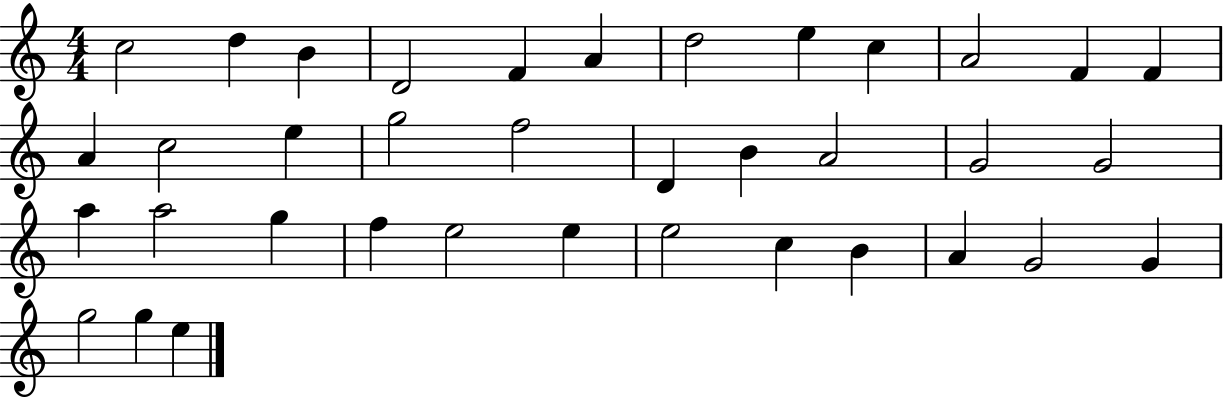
{
  \clef treble
  \numericTimeSignature
  \time 4/4
  \key c \major
  c''2 d''4 b'4 | d'2 f'4 a'4 | d''2 e''4 c''4 | a'2 f'4 f'4 | \break a'4 c''2 e''4 | g''2 f''2 | d'4 b'4 a'2 | g'2 g'2 | \break a''4 a''2 g''4 | f''4 e''2 e''4 | e''2 c''4 b'4 | a'4 g'2 g'4 | \break g''2 g''4 e''4 | \bar "|."
}